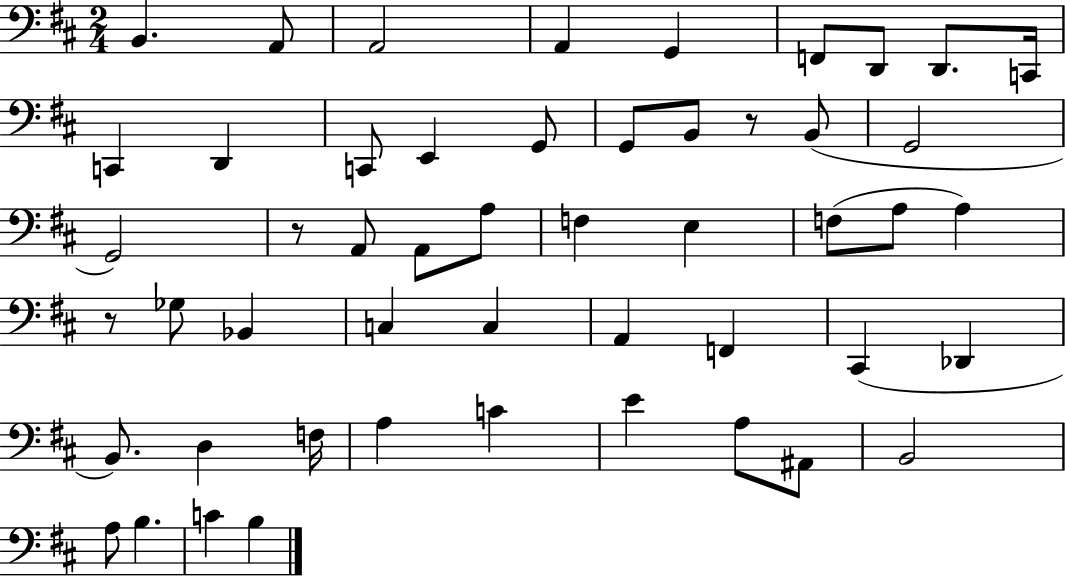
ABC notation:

X:1
T:
M:2/4
L:1/8
K:D clef=bass
B,,3 A,, | A,,4 | A,,2 G,,2 | =F,, D,, D,,3/2 =C,,/2 |
=C,,2 D,,2 | =C,, E,,2 G,, | G,, B,, z (B,, | G,,4 |
G,,4) | z A,, A,, A, | =F,2 E,2 | (=F, A, A,2) |
z _G, _B,,2 | =C,2 =C,2 | A,,2 =F,,2 | (C,,2 _D,,2 |
B,,3/2) D,2 =F,/2 | A,2 =C2 | E2 A, ^A,, | B,,4 |
A, B,3 | =C2 B,2 |]